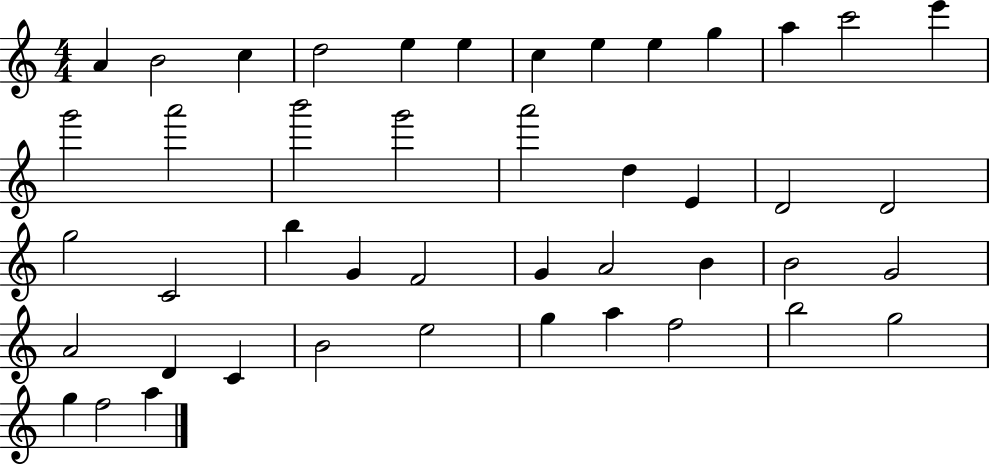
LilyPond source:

{
  \clef treble
  \numericTimeSignature
  \time 4/4
  \key c \major
  a'4 b'2 c''4 | d''2 e''4 e''4 | c''4 e''4 e''4 g''4 | a''4 c'''2 e'''4 | \break g'''2 a'''2 | b'''2 g'''2 | a'''2 d''4 e'4 | d'2 d'2 | \break g''2 c'2 | b''4 g'4 f'2 | g'4 a'2 b'4 | b'2 g'2 | \break a'2 d'4 c'4 | b'2 e''2 | g''4 a''4 f''2 | b''2 g''2 | \break g''4 f''2 a''4 | \bar "|."
}